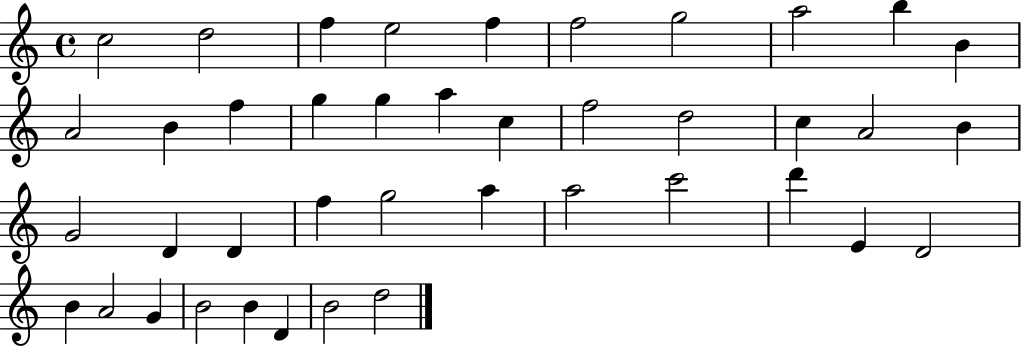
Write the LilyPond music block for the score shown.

{
  \clef treble
  \time 4/4
  \defaultTimeSignature
  \key c \major
  c''2 d''2 | f''4 e''2 f''4 | f''2 g''2 | a''2 b''4 b'4 | \break a'2 b'4 f''4 | g''4 g''4 a''4 c''4 | f''2 d''2 | c''4 a'2 b'4 | \break g'2 d'4 d'4 | f''4 g''2 a''4 | a''2 c'''2 | d'''4 e'4 d'2 | \break b'4 a'2 g'4 | b'2 b'4 d'4 | b'2 d''2 | \bar "|."
}